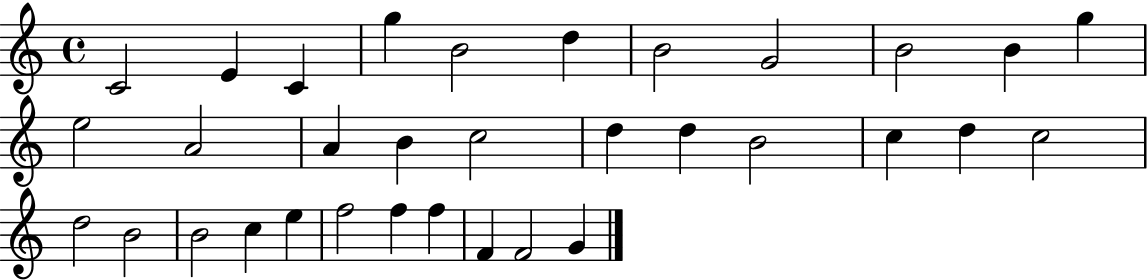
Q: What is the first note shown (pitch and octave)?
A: C4